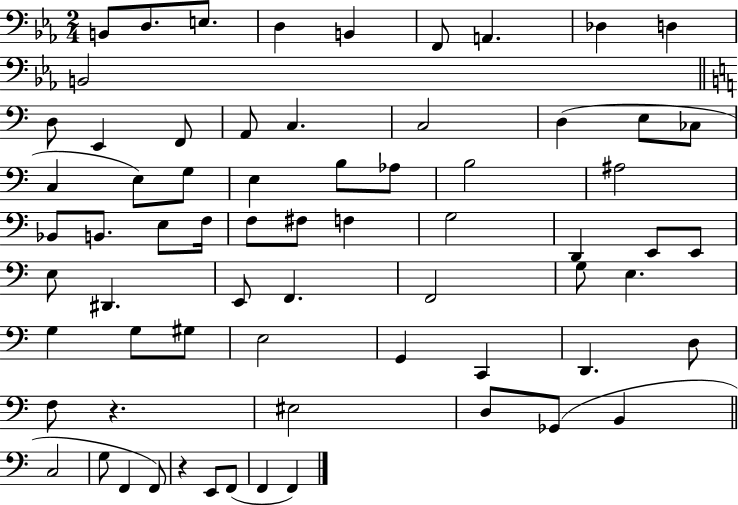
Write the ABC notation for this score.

X:1
T:
M:2/4
L:1/8
K:Eb clef=bass
=B,, D,3/2 =E,3/2 | D,2 =B,,2 | F,, =A,,3 | _D,2 =D,2 |
=B,,4 ||
K:C clef=bass
D, E,,2 F,, | A,, C,3 | C,4 | (D,2 E, _C, |
C,2 E,) G, | E,2 B, _A, | B,4 | ^A,4 |
_B,, =B,,3/2 E, F,/2 | F, ^F, =F,2 | G,4 | D,,2 E,, E,, |
E, ^D,,3 | E,, F,,3 | F,,4 | G, E,3 |
G,2 G, ^G, | E,4 | G,,2 C,,2 | D,,3 D, |
F, z3 | ^E,4 | D, (_G,, B,,2 ||
K:Am clef=bass
C,4 | G, F,,2 F,,) | z2 E,, (F,, | F,,2 F,,2) |]